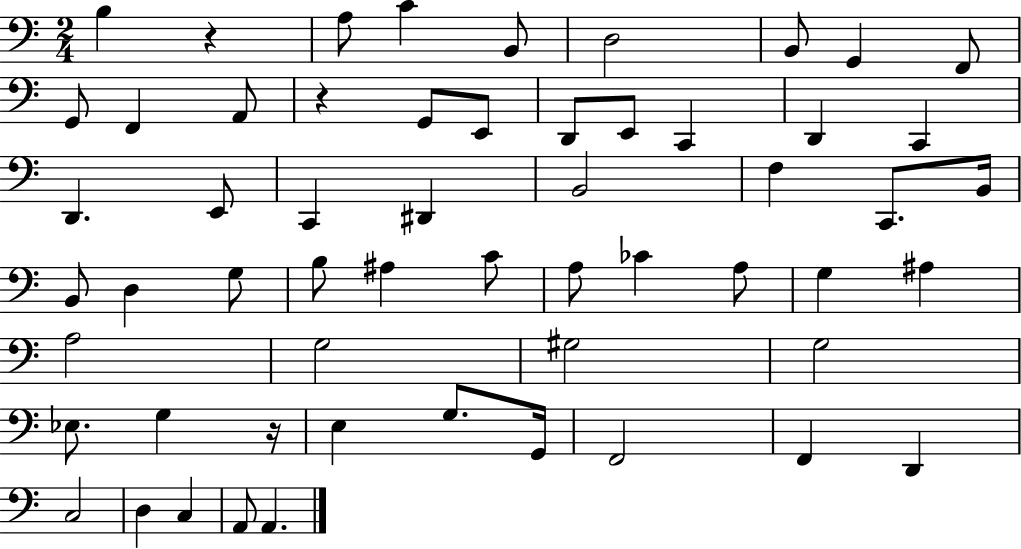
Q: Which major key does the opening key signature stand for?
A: C major